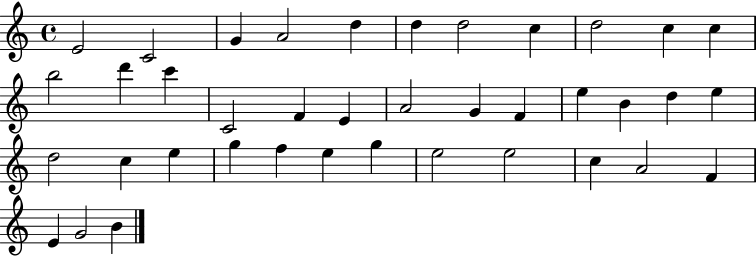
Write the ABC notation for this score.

X:1
T:
M:C
L:1/8
K:C
E4 C4 | G2 A4 d2 | d2 d4 c2 | d4 c2 c2 |
b4 d'2 c'2 | C4 F2 E2 | A4 G2 F2 | e2 B2 d2 e2 |
d4 c2 e2 | g2 f2 e2 g2 | e4 e4 | c2 A4 F2 |
E2 G4 B2 |]